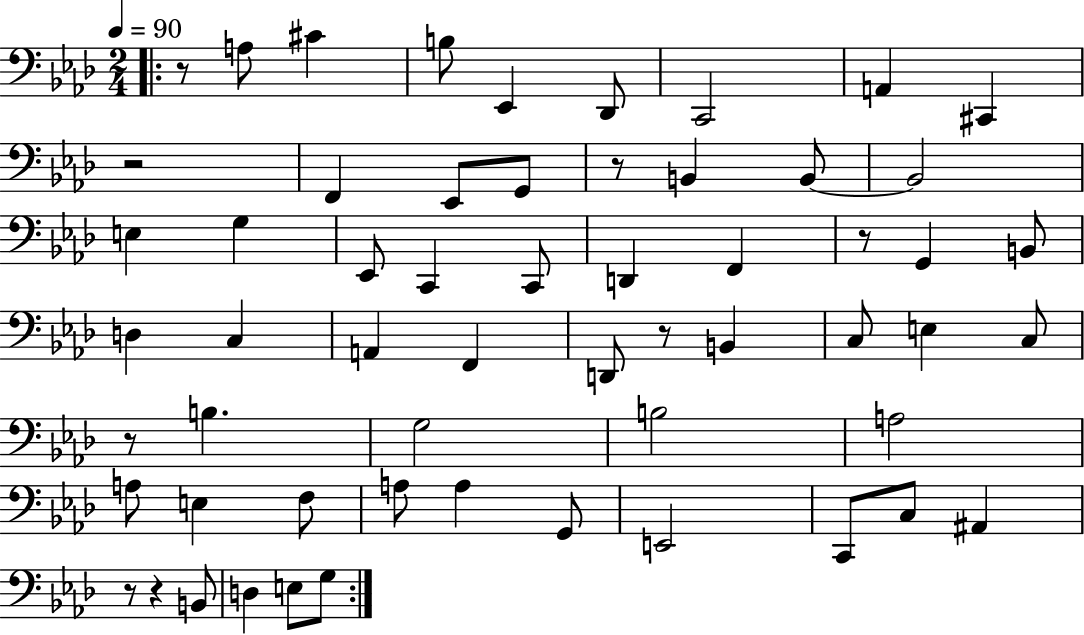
{
  \clef bass
  \numericTimeSignature
  \time 2/4
  \key aes \major
  \tempo 4 = 90
  \repeat volta 2 { \bar ".|:" r8 a8 cis'4 | b8 ees,4 des,8 | c,2 | a,4 cis,4 | \break r2 | f,4 ees,8 g,8 | r8 b,4 b,8~ | b,2 | \break e4 g4 | ees,8 c,4 c,8 | d,4 f,4 | r8 g,4 b,8 | \break d4 c4 | a,4 f,4 | d,8 r8 b,4 | c8 e4 c8 | \break r8 b4. | g2 | b2 | a2 | \break a8 e4 f8 | a8 a4 g,8 | e,2 | c,8 c8 ais,4 | \break r8 r4 b,8 | d4 e8 g8 | }
}